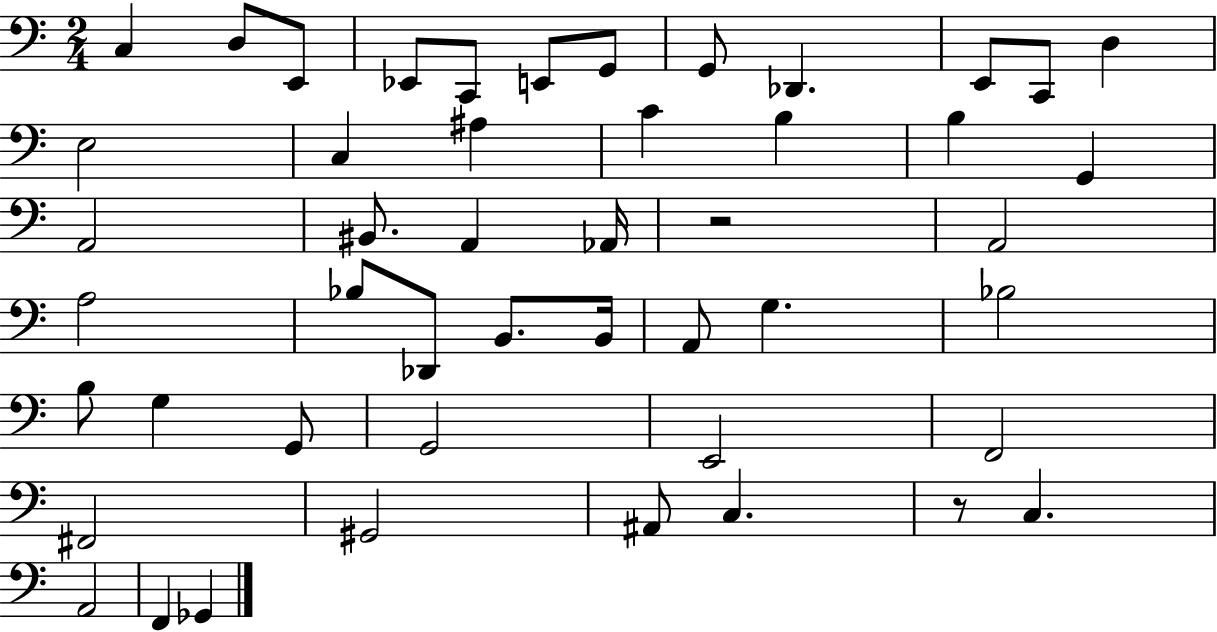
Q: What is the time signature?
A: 2/4